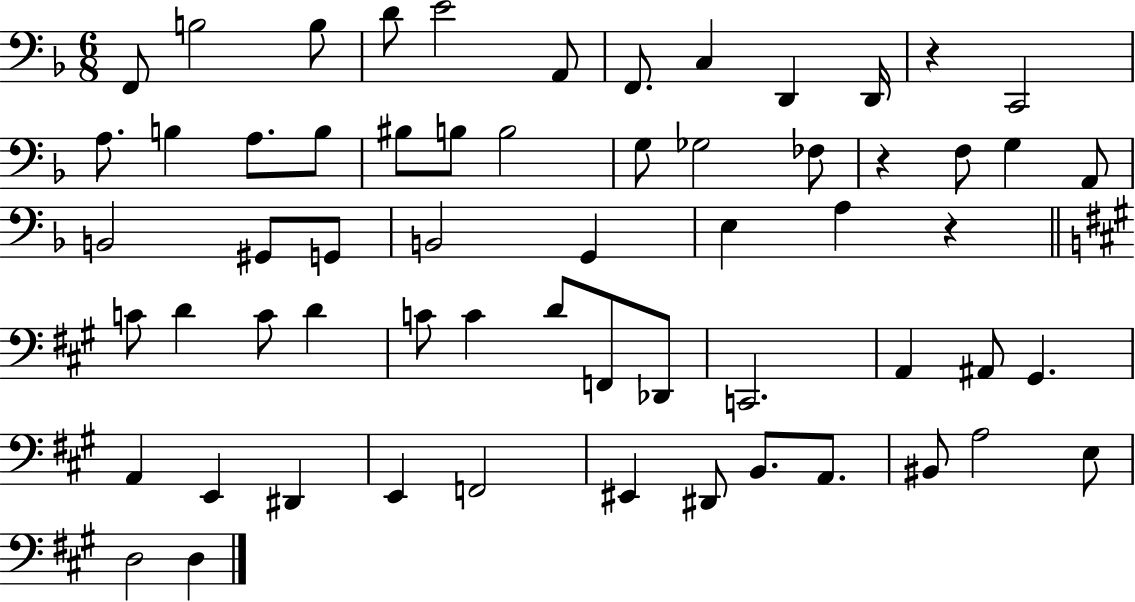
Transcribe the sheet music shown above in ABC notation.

X:1
T:
M:6/8
L:1/8
K:F clef=bass
F,, =B,4 =B, | D E4 A,, | F,,3/2 C,2 D,,2 D,,/2 | z2 C,,4 |
A,3/2 =B,2 A,3/2 =B, | ^B, =B, =B,4 | G, _G,4 _F, | z2 F, G,2 A,, |
=B,,4 ^G,, =G,, | =B,,4 G,,2 | E,2 A,2 z2 ||
K:A clef=bass
=C D2 =C D2 | =C =C2 D =F,, _D,, | =C,,6 | A,,2 ^A,, G,,3 |
A,,2 E,,2 ^D,,2 | E,,2 =F,,4 | ^E,,2 ^D,, B,,3/2 A,,3/2 | ^B,, A,4 E, |
D,4 D,2 |]